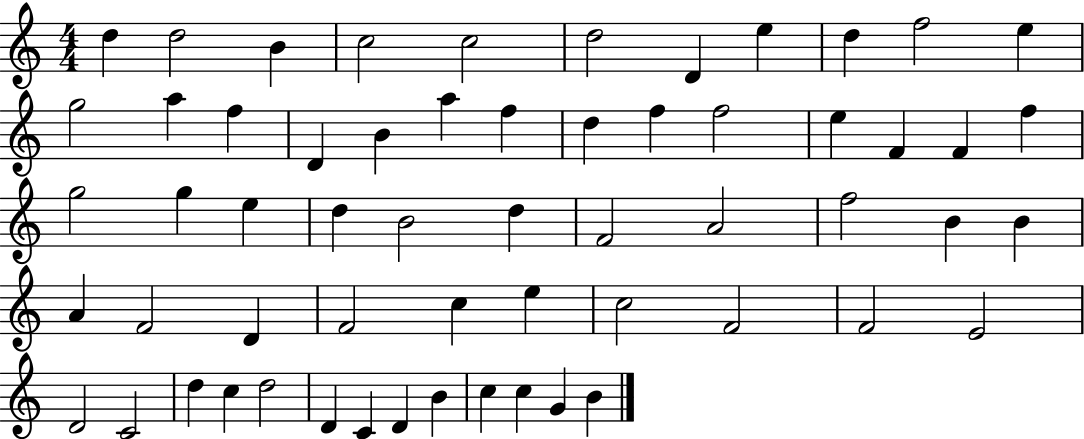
{
  \clef treble
  \numericTimeSignature
  \time 4/4
  \key c \major
  d''4 d''2 b'4 | c''2 c''2 | d''2 d'4 e''4 | d''4 f''2 e''4 | \break g''2 a''4 f''4 | d'4 b'4 a''4 f''4 | d''4 f''4 f''2 | e''4 f'4 f'4 f''4 | \break g''2 g''4 e''4 | d''4 b'2 d''4 | f'2 a'2 | f''2 b'4 b'4 | \break a'4 f'2 d'4 | f'2 c''4 e''4 | c''2 f'2 | f'2 e'2 | \break d'2 c'2 | d''4 c''4 d''2 | d'4 c'4 d'4 b'4 | c''4 c''4 g'4 b'4 | \break \bar "|."
}